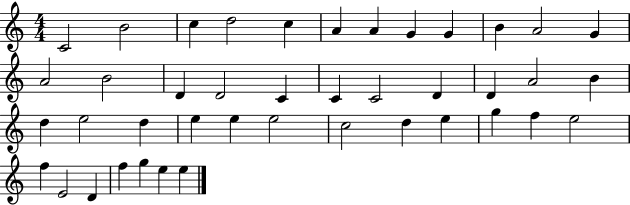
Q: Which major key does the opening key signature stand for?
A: C major